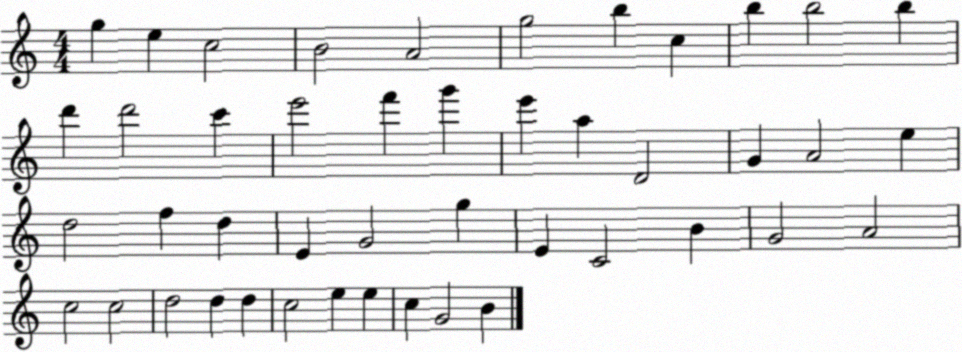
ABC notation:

X:1
T:
M:4/4
L:1/8
K:C
g2 e2 c4 | B4 A4 | g4 b2 c2 | b2 b4 b2 |
d'2 d'4 c'2 | e'4 f'2 g'2 | e'2 a2 D4 | G2 A4 e2 |
d4 f2 d2 | E2 G4 g2 | E2 C4 B2 | G4 A4 |
c4 c4 | d4 d2 d2 | c4 e2 e2 | c2 G4 B2 |]